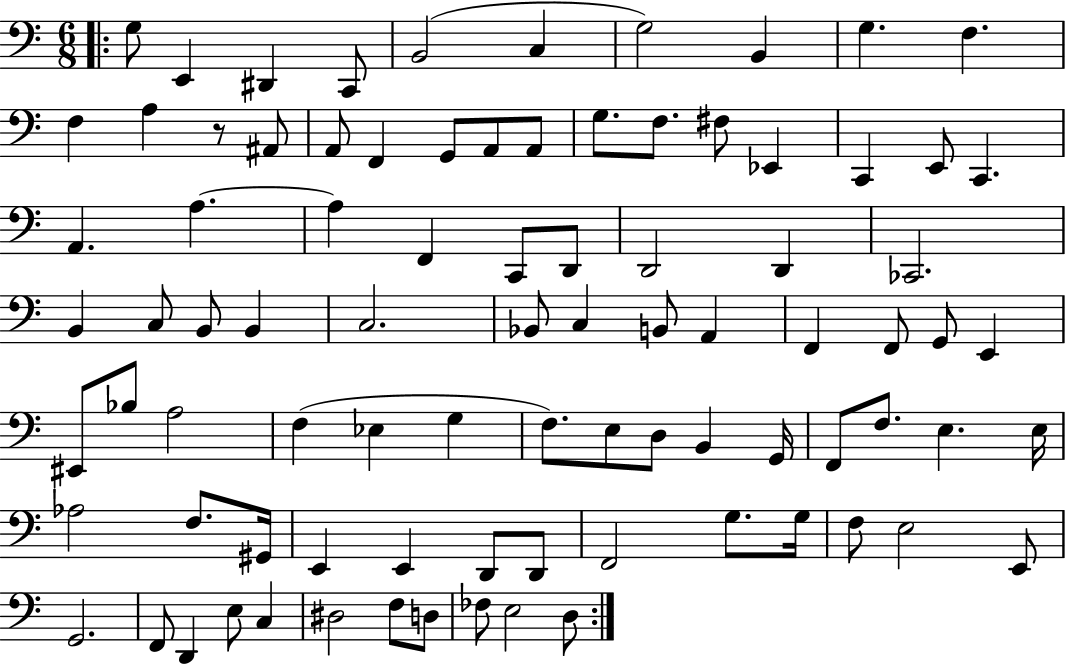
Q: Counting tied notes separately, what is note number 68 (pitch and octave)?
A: D2